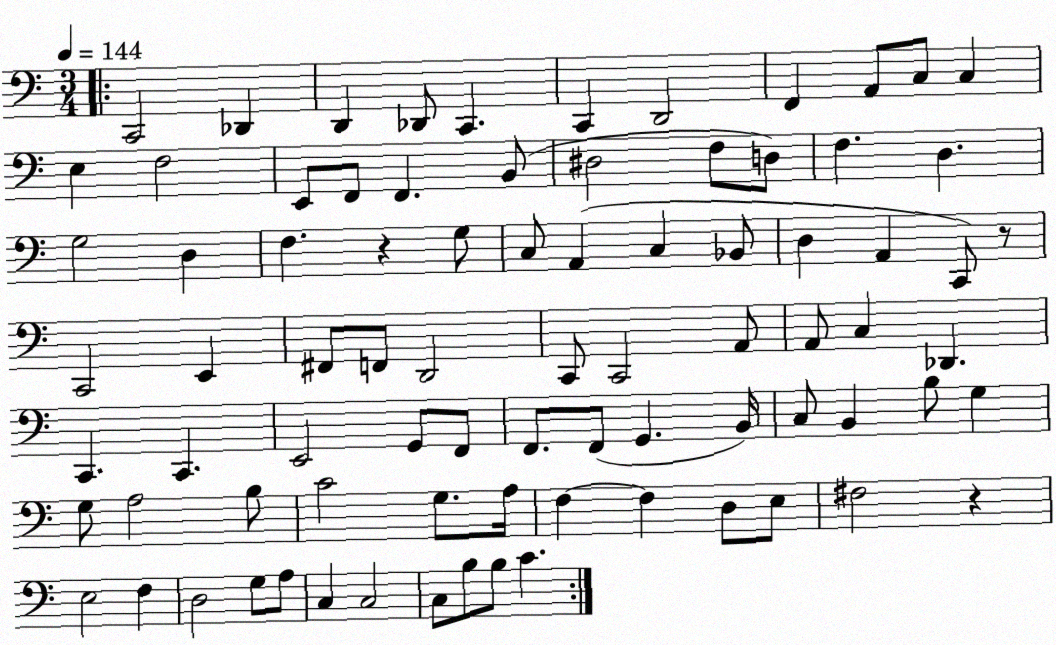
X:1
T:
M:3/4
L:1/8
Q:1/4=144
K:C clef=bass
|: C,,4 _D,,2 | D,,2 _D,, C,,3 | C,,2 D,,4 | F,,2 A,, C, C,2 |
E,2 F,4 | E,, F,, F,,3 (B,, | ^D,4 F, =D,) | F,3 D,3 |
G,4 D,2 | F,3 z2 G, | C, (A,,2 C,2 _B,, | D,2 A,,2 C,,) z |
C,,4 E,,2 | ^F,, =F,, D,,4 | C,, C,,4 A,, | A,, C,2 _D,,3 |
C,,3 C,,3 | E,,4 G,, F,, | F,,3/2 (F,, G,,3 B,,/2) | C, B,,2 B, G,2 |
G, A,4 B, | C4 G,3/2 A,/2 | F,2- F,2 D, E, | ^F,4 z2 |
E,4 F,2 | D,4 G, A, | C,2 C,4 | C, B, B, C3 :|